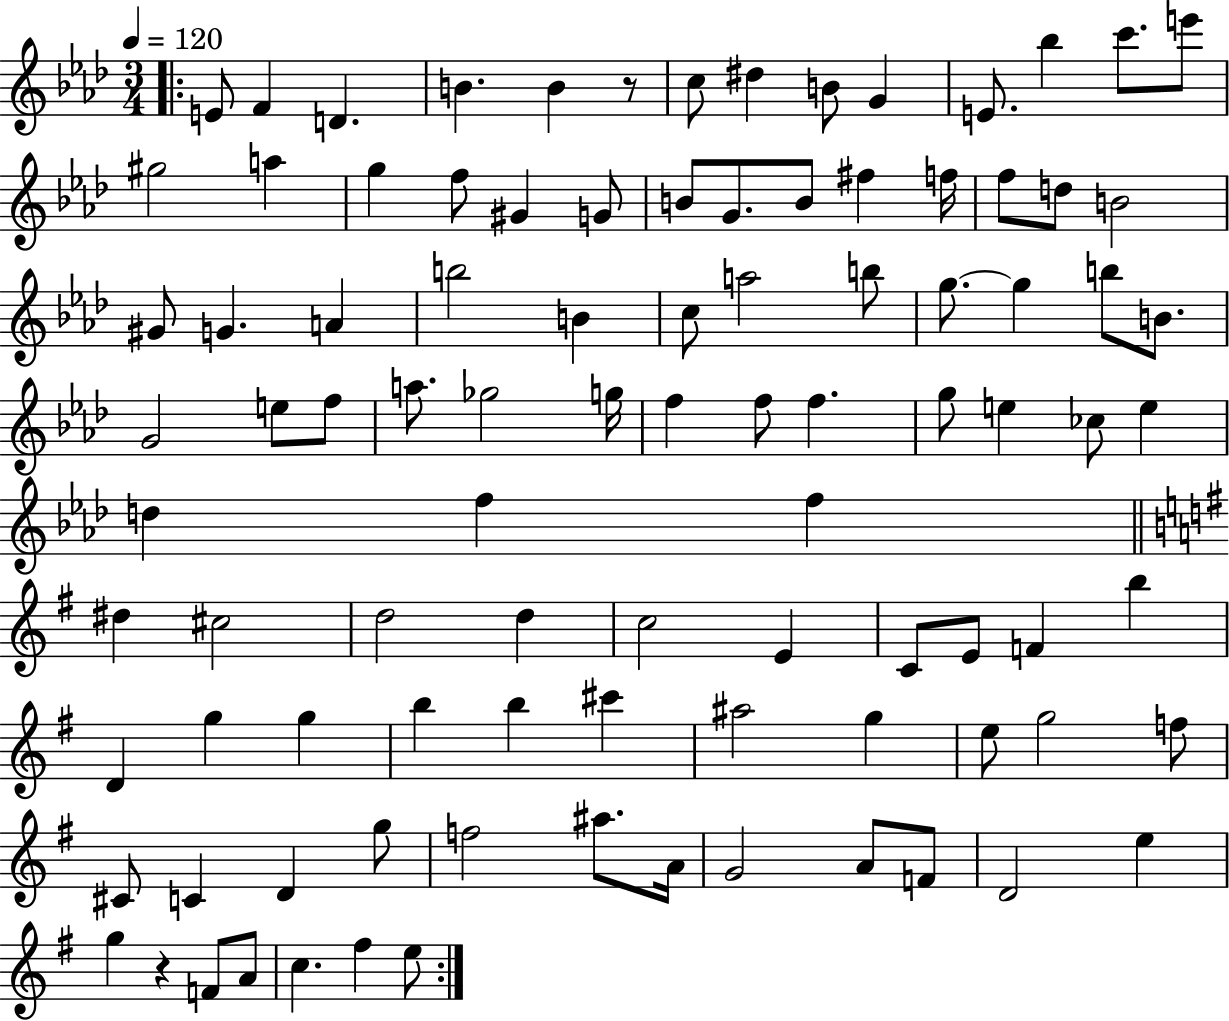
E4/e F4/q D4/q. B4/q. B4/q R/e C5/e D#5/q B4/e G4/q E4/e. Bb5/q C6/e. E6/e G#5/h A5/q G5/q F5/e G#4/q G4/e B4/e G4/e. B4/e F#5/q F5/s F5/e D5/e B4/h G#4/e G4/q. A4/q B5/h B4/q C5/e A5/h B5/e G5/e. G5/q B5/e B4/e. G4/h E5/e F5/e A5/e. Gb5/h G5/s F5/q F5/e F5/q. G5/e E5/q Cb5/e E5/q D5/q F5/q F5/q D#5/q C#5/h D5/h D5/q C5/h E4/q C4/e E4/e F4/q B5/q D4/q G5/q G5/q B5/q B5/q C#6/q A#5/h G5/q E5/e G5/h F5/e C#4/e C4/q D4/q G5/e F5/h A#5/e. A4/s G4/h A4/e F4/e D4/h E5/q G5/q R/q F4/e A4/e C5/q. F#5/q E5/e